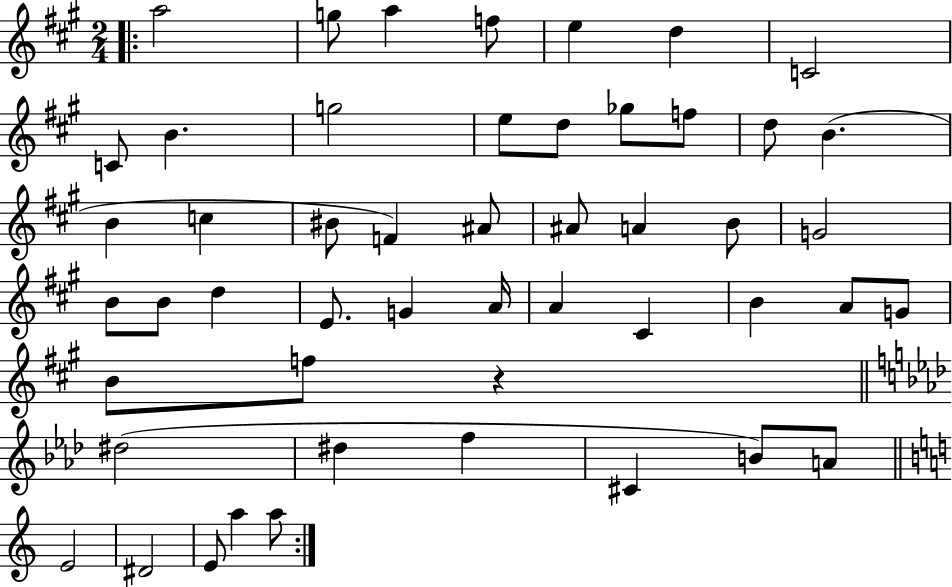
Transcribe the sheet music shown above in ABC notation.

X:1
T:
M:2/4
L:1/8
K:A
|: a4 | =g a2 =f | e2 d2 | =C4 |
=C B3 | =g4 | e d _g =f | d (B3 |
B2 =c2 | ^B =F2) ^A | ^A =A2 B | =G4 |
B B d2 | E3/2 =G2 A/2 | A2 C2 | B2 A =G |
B =f z2 ||
K:Ab
(^d4 | ^d2 f2 | ^C2 =B) =A ||
K:C
E4 | ^D4 | E a2 a :|